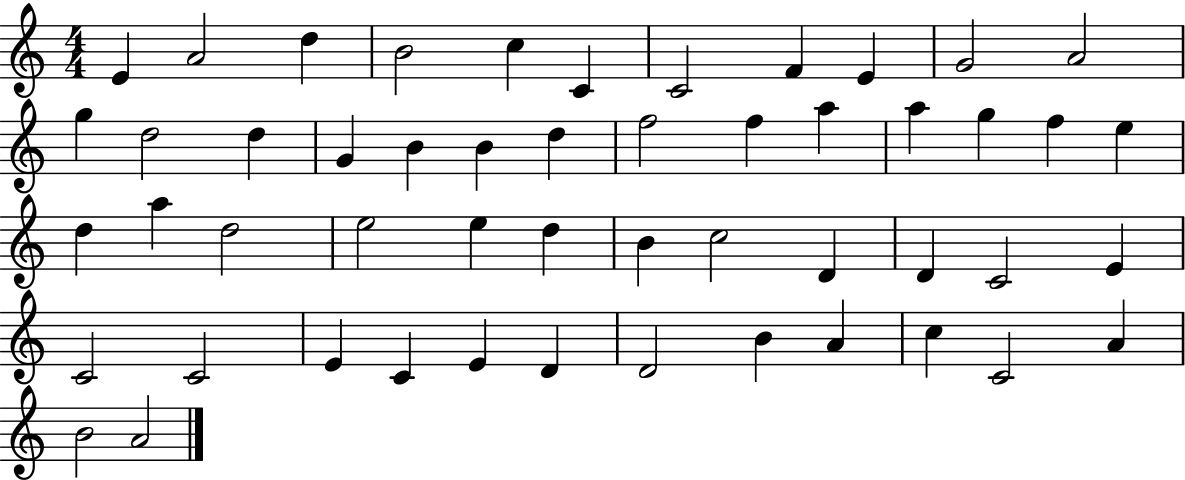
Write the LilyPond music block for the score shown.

{
  \clef treble
  \numericTimeSignature
  \time 4/4
  \key c \major
  e'4 a'2 d''4 | b'2 c''4 c'4 | c'2 f'4 e'4 | g'2 a'2 | \break g''4 d''2 d''4 | g'4 b'4 b'4 d''4 | f''2 f''4 a''4 | a''4 g''4 f''4 e''4 | \break d''4 a''4 d''2 | e''2 e''4 d''4 | b'4 c''2 d'4 | d'4 c'2 e'4 | \break c'2 c'2 | e'4 c'4 e'4 d'4 | d'2 b'4 a'4 | c''4 c'2 a'4 | \break b'2 a'2 | \bar "|."
}